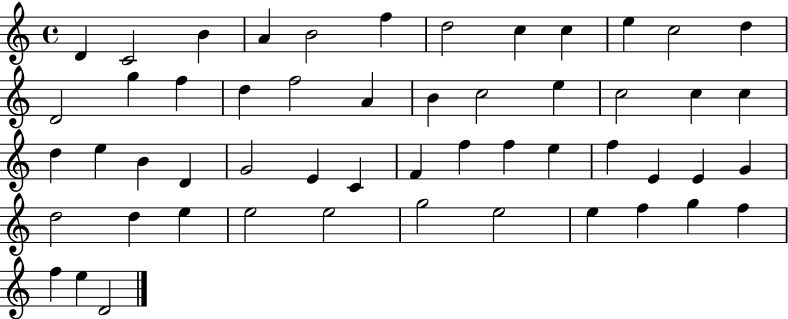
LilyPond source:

{
  \clef treble
  \time 4/4
  \defaultTimeSignature
  \key c \major
  d'4 c'2 b'4 | a'4 b'2 f''4 | d''2 c''4 c''4 | e''4 c''2 d''4 | \break d'2 g''4 f''4 | d''4 f''2 a'4 | b'4 c''2 e''4 | c''2 c''4 c''4 | \break d''4 e''4 b'4 d'4 | g'2 e'4 c'4 | f'4 f''4 f''4 e''4 | f''4 e'4 e'4 g'4 | \break d''2 d''4 e''4 | e''2 e''2 | g''2 e''2 | e''4 f''4 g''4 f''4 | \break f''4 e''4 d'2 | \bar "|."
}